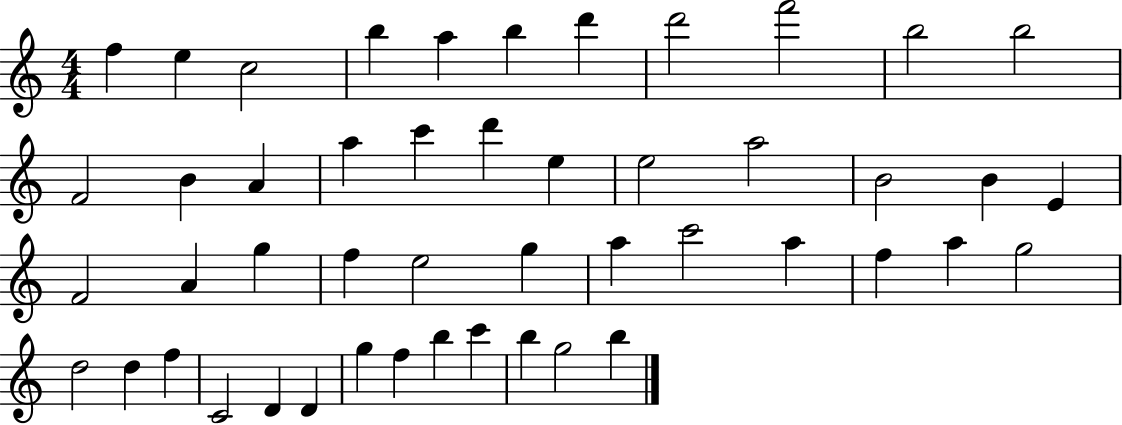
F5/q E5/q C5/h B5/q A5/q B5/q D6/q D6/h F6/h B5/h B5/h F4/h B4/q A4/q A5/q C6/q D6/q E5/q E5/h A5/h B4/h B4/q E4/q F4/h A4/q G5/q F5/q E5/h G5/q A5/q C6/h A5/q F5/q A5/q G5/h D5/h D5/q F5/q C4/h D4/q D4/q G5/q F5/q B5/q C6/q B5/q G5/h B5/q